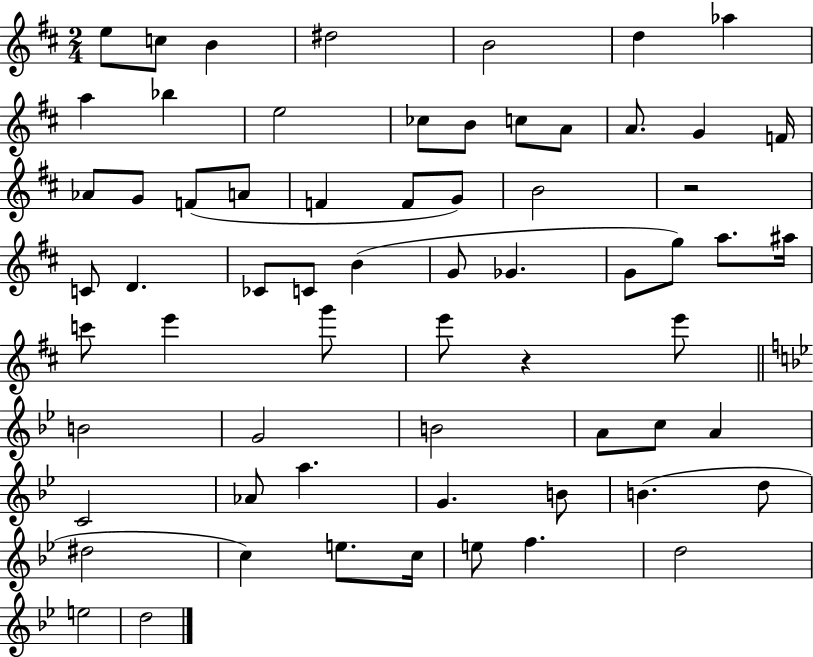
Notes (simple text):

E5/e C5/e B4/q D#5/h B4/h D5/q Ab5/q A5/q Bb5/q E5/h Cb5/e B4/e C5/e A4/e A4/e. G4/q F4/s Ab4/e G4/e F4/e A4/e F4/q F4/e G4/e B4/h R/h C4/e D4/q. Cb4/e C4/e B4/q G4/e Gb4/q. G4/e G5/e A5/e. A#5/s C6/e E6/q G6/e E6/e R/q E6/e B4/h G4/h B4/h A4/e C5/e A4/q C4/h Ab4/e A5/q. G4/q. B4/e B4/q. D5/e D#5/h C5/q E5/e. C5/s E5/e F5/q. D5/h E5/h D5/h